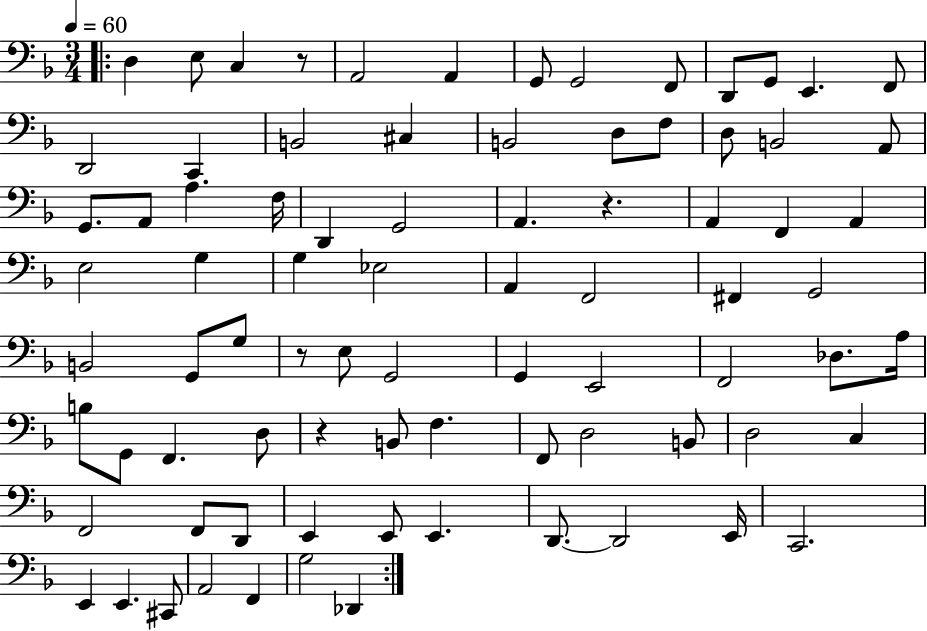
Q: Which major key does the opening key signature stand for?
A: F major